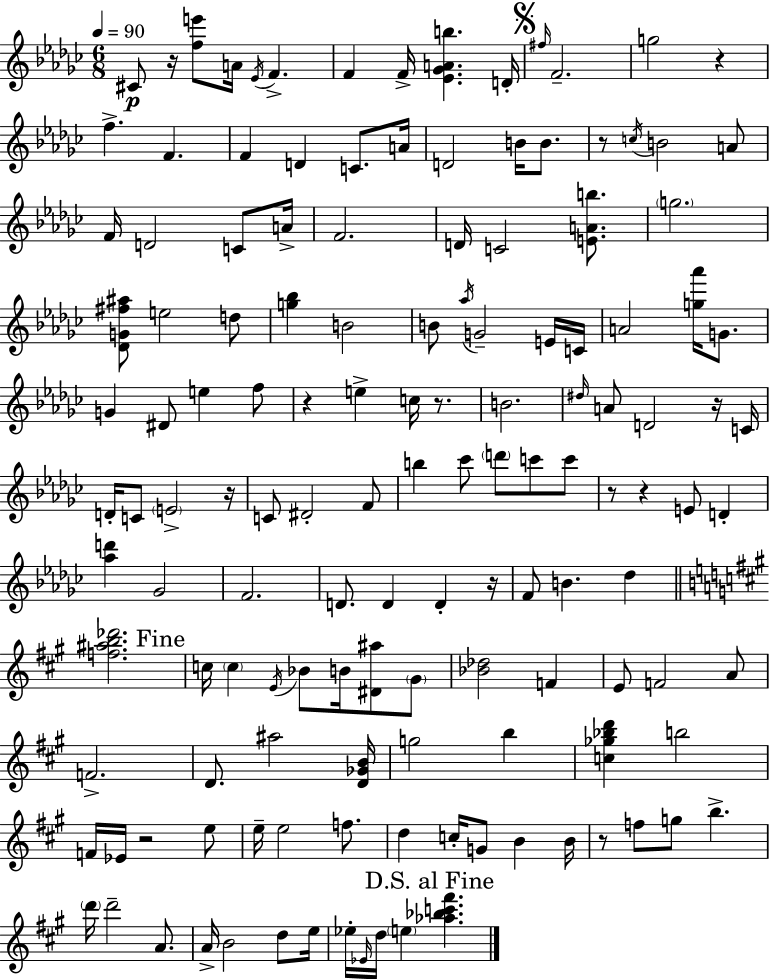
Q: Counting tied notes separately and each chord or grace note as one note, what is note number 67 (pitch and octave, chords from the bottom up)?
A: C6